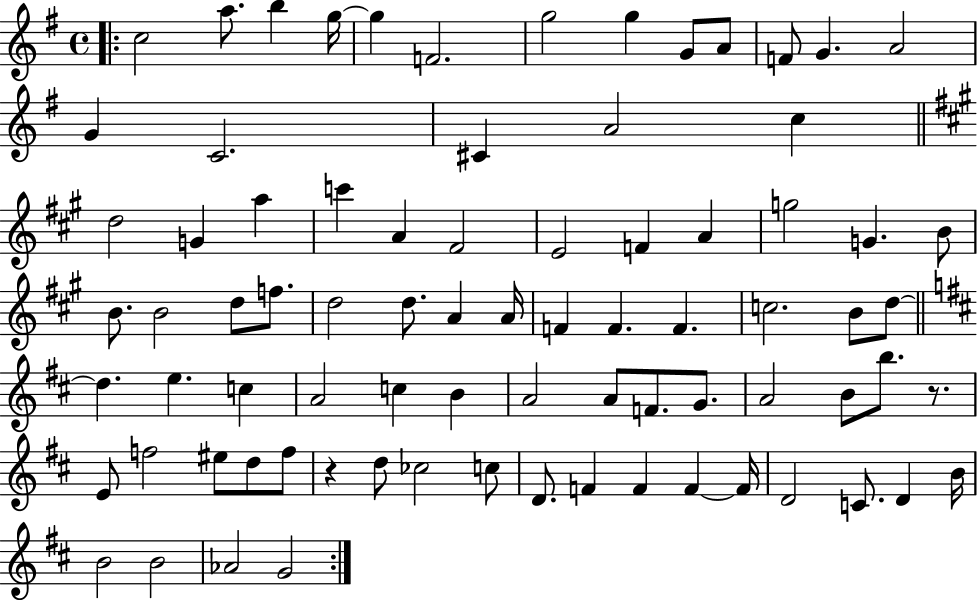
C5/h A5/e. B5/q G5/s G5/q F4/h. G5/h G5/q G4/e A4/e F4/e G4/q. A4/h G4/q C4/h. C#4/q A4/h C5/q D5/h G4/q A5/q C6/q A4/q F#4/h E4/h F4/q A4/q G5/h G4/q. B4/e B4/e. B4/h D5/e F5/e. D5/h D5/e. A4/q A4/s F4/q F4/q. F4/q. C5/h. B4/e D5/e D5/q. E5/q. C5/q A4/h C5/q B4/q A4/h A4/e F4/e. G4/e. A4/h B4/e B5/e. R/e. E4/e F5/h E#5/e D5/e F5/e R/q D5/e Cb5/h C5/e D4/e. F4/q F4/q F4/q F4/s D4/h C4/e. D4/q B4/s B4/h B4/h Ab4/h G4/h